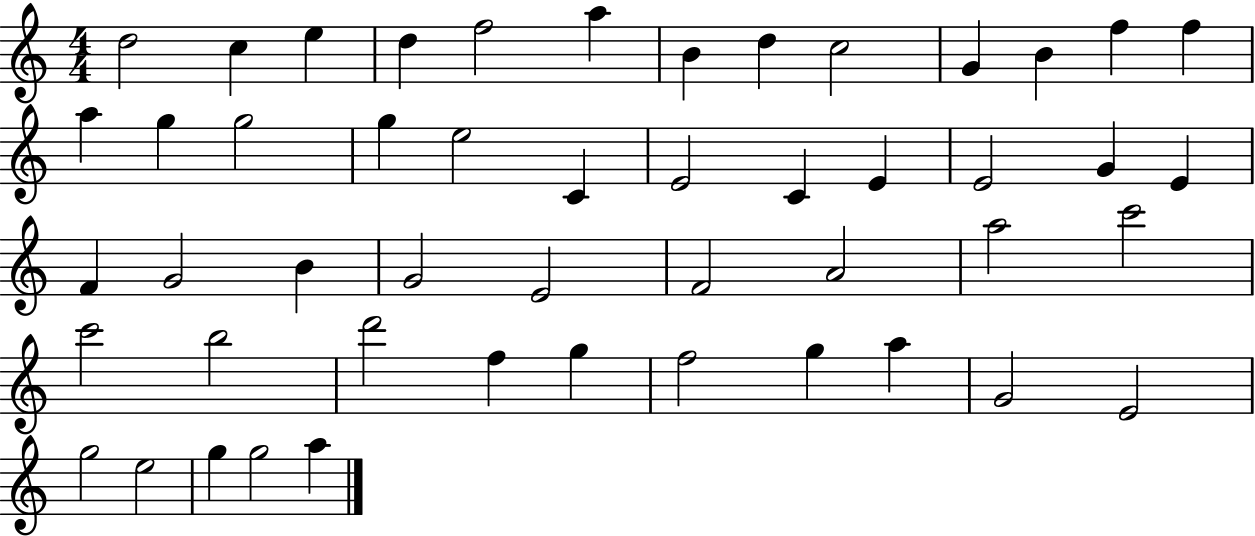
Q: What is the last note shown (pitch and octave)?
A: A5